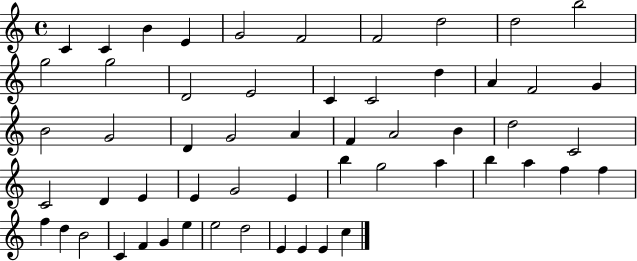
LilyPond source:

{
  \clef treble
  \time 4/4
  \defaultTimeSignature
  \key c \major
  c'4 c'4 b'4 e'4 | g'2 f'2 | f'2 d''2 | d''2 b''2 | \break g''2 g''2 | d'2 e'2 | c'4 c'2 d''4 | a'4 f'2 g'4 | \break b'2 g'2 | d'4 g'2 a'4 | f'4 a'2 b'4 | d''2 c'2 | \break c'2 d'4 e'4 | e'4 g'2 e'4 | b''4 g''2 a''4 | b''4 a''4 f''4 f''4 | \break f''4 d''4 b'2 | c'4 f'4 g'4 e''4 | e''2 d''2 | e'4 e'4 e'4 c''4 | \break \bar "|."
}